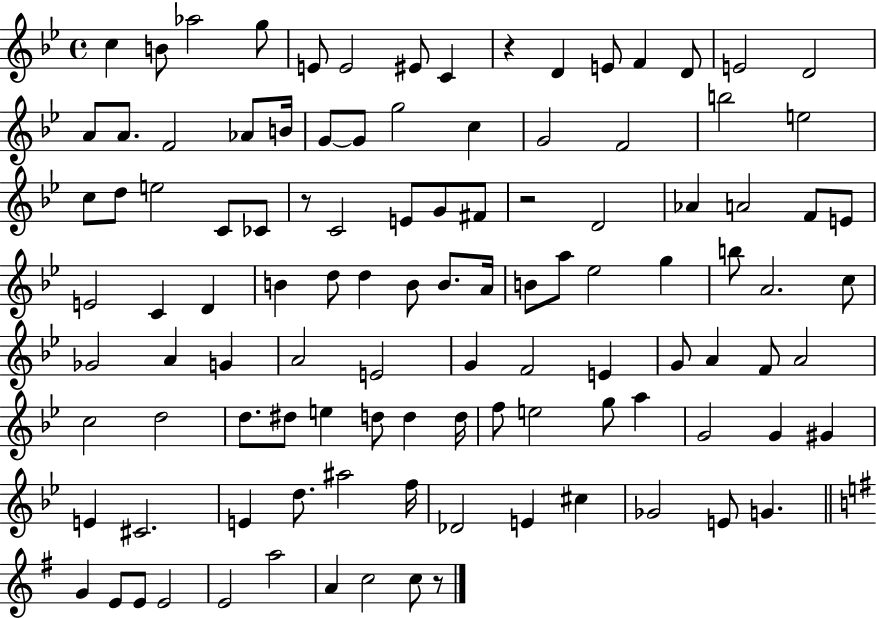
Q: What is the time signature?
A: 4/4